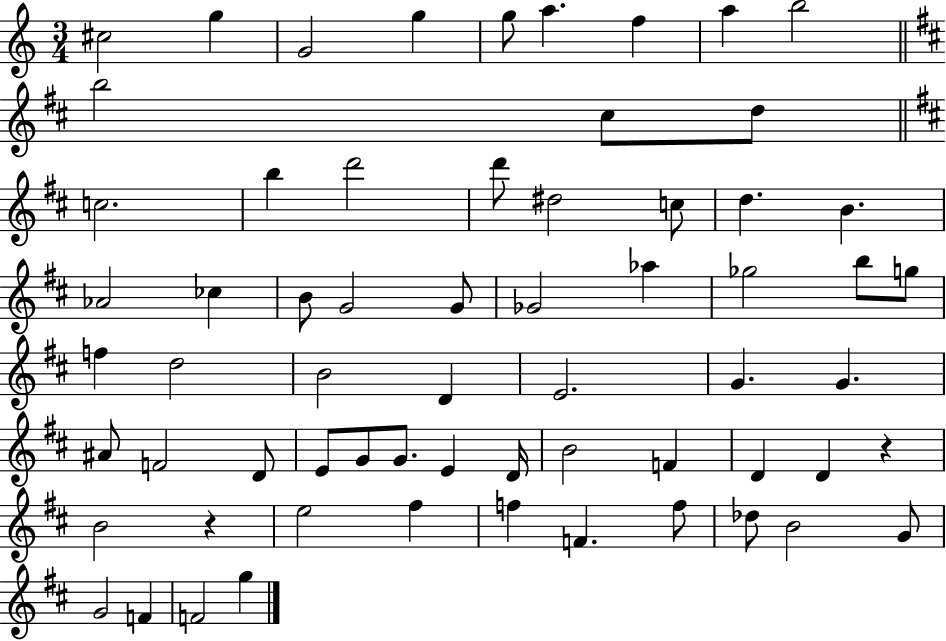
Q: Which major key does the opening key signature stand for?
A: C major